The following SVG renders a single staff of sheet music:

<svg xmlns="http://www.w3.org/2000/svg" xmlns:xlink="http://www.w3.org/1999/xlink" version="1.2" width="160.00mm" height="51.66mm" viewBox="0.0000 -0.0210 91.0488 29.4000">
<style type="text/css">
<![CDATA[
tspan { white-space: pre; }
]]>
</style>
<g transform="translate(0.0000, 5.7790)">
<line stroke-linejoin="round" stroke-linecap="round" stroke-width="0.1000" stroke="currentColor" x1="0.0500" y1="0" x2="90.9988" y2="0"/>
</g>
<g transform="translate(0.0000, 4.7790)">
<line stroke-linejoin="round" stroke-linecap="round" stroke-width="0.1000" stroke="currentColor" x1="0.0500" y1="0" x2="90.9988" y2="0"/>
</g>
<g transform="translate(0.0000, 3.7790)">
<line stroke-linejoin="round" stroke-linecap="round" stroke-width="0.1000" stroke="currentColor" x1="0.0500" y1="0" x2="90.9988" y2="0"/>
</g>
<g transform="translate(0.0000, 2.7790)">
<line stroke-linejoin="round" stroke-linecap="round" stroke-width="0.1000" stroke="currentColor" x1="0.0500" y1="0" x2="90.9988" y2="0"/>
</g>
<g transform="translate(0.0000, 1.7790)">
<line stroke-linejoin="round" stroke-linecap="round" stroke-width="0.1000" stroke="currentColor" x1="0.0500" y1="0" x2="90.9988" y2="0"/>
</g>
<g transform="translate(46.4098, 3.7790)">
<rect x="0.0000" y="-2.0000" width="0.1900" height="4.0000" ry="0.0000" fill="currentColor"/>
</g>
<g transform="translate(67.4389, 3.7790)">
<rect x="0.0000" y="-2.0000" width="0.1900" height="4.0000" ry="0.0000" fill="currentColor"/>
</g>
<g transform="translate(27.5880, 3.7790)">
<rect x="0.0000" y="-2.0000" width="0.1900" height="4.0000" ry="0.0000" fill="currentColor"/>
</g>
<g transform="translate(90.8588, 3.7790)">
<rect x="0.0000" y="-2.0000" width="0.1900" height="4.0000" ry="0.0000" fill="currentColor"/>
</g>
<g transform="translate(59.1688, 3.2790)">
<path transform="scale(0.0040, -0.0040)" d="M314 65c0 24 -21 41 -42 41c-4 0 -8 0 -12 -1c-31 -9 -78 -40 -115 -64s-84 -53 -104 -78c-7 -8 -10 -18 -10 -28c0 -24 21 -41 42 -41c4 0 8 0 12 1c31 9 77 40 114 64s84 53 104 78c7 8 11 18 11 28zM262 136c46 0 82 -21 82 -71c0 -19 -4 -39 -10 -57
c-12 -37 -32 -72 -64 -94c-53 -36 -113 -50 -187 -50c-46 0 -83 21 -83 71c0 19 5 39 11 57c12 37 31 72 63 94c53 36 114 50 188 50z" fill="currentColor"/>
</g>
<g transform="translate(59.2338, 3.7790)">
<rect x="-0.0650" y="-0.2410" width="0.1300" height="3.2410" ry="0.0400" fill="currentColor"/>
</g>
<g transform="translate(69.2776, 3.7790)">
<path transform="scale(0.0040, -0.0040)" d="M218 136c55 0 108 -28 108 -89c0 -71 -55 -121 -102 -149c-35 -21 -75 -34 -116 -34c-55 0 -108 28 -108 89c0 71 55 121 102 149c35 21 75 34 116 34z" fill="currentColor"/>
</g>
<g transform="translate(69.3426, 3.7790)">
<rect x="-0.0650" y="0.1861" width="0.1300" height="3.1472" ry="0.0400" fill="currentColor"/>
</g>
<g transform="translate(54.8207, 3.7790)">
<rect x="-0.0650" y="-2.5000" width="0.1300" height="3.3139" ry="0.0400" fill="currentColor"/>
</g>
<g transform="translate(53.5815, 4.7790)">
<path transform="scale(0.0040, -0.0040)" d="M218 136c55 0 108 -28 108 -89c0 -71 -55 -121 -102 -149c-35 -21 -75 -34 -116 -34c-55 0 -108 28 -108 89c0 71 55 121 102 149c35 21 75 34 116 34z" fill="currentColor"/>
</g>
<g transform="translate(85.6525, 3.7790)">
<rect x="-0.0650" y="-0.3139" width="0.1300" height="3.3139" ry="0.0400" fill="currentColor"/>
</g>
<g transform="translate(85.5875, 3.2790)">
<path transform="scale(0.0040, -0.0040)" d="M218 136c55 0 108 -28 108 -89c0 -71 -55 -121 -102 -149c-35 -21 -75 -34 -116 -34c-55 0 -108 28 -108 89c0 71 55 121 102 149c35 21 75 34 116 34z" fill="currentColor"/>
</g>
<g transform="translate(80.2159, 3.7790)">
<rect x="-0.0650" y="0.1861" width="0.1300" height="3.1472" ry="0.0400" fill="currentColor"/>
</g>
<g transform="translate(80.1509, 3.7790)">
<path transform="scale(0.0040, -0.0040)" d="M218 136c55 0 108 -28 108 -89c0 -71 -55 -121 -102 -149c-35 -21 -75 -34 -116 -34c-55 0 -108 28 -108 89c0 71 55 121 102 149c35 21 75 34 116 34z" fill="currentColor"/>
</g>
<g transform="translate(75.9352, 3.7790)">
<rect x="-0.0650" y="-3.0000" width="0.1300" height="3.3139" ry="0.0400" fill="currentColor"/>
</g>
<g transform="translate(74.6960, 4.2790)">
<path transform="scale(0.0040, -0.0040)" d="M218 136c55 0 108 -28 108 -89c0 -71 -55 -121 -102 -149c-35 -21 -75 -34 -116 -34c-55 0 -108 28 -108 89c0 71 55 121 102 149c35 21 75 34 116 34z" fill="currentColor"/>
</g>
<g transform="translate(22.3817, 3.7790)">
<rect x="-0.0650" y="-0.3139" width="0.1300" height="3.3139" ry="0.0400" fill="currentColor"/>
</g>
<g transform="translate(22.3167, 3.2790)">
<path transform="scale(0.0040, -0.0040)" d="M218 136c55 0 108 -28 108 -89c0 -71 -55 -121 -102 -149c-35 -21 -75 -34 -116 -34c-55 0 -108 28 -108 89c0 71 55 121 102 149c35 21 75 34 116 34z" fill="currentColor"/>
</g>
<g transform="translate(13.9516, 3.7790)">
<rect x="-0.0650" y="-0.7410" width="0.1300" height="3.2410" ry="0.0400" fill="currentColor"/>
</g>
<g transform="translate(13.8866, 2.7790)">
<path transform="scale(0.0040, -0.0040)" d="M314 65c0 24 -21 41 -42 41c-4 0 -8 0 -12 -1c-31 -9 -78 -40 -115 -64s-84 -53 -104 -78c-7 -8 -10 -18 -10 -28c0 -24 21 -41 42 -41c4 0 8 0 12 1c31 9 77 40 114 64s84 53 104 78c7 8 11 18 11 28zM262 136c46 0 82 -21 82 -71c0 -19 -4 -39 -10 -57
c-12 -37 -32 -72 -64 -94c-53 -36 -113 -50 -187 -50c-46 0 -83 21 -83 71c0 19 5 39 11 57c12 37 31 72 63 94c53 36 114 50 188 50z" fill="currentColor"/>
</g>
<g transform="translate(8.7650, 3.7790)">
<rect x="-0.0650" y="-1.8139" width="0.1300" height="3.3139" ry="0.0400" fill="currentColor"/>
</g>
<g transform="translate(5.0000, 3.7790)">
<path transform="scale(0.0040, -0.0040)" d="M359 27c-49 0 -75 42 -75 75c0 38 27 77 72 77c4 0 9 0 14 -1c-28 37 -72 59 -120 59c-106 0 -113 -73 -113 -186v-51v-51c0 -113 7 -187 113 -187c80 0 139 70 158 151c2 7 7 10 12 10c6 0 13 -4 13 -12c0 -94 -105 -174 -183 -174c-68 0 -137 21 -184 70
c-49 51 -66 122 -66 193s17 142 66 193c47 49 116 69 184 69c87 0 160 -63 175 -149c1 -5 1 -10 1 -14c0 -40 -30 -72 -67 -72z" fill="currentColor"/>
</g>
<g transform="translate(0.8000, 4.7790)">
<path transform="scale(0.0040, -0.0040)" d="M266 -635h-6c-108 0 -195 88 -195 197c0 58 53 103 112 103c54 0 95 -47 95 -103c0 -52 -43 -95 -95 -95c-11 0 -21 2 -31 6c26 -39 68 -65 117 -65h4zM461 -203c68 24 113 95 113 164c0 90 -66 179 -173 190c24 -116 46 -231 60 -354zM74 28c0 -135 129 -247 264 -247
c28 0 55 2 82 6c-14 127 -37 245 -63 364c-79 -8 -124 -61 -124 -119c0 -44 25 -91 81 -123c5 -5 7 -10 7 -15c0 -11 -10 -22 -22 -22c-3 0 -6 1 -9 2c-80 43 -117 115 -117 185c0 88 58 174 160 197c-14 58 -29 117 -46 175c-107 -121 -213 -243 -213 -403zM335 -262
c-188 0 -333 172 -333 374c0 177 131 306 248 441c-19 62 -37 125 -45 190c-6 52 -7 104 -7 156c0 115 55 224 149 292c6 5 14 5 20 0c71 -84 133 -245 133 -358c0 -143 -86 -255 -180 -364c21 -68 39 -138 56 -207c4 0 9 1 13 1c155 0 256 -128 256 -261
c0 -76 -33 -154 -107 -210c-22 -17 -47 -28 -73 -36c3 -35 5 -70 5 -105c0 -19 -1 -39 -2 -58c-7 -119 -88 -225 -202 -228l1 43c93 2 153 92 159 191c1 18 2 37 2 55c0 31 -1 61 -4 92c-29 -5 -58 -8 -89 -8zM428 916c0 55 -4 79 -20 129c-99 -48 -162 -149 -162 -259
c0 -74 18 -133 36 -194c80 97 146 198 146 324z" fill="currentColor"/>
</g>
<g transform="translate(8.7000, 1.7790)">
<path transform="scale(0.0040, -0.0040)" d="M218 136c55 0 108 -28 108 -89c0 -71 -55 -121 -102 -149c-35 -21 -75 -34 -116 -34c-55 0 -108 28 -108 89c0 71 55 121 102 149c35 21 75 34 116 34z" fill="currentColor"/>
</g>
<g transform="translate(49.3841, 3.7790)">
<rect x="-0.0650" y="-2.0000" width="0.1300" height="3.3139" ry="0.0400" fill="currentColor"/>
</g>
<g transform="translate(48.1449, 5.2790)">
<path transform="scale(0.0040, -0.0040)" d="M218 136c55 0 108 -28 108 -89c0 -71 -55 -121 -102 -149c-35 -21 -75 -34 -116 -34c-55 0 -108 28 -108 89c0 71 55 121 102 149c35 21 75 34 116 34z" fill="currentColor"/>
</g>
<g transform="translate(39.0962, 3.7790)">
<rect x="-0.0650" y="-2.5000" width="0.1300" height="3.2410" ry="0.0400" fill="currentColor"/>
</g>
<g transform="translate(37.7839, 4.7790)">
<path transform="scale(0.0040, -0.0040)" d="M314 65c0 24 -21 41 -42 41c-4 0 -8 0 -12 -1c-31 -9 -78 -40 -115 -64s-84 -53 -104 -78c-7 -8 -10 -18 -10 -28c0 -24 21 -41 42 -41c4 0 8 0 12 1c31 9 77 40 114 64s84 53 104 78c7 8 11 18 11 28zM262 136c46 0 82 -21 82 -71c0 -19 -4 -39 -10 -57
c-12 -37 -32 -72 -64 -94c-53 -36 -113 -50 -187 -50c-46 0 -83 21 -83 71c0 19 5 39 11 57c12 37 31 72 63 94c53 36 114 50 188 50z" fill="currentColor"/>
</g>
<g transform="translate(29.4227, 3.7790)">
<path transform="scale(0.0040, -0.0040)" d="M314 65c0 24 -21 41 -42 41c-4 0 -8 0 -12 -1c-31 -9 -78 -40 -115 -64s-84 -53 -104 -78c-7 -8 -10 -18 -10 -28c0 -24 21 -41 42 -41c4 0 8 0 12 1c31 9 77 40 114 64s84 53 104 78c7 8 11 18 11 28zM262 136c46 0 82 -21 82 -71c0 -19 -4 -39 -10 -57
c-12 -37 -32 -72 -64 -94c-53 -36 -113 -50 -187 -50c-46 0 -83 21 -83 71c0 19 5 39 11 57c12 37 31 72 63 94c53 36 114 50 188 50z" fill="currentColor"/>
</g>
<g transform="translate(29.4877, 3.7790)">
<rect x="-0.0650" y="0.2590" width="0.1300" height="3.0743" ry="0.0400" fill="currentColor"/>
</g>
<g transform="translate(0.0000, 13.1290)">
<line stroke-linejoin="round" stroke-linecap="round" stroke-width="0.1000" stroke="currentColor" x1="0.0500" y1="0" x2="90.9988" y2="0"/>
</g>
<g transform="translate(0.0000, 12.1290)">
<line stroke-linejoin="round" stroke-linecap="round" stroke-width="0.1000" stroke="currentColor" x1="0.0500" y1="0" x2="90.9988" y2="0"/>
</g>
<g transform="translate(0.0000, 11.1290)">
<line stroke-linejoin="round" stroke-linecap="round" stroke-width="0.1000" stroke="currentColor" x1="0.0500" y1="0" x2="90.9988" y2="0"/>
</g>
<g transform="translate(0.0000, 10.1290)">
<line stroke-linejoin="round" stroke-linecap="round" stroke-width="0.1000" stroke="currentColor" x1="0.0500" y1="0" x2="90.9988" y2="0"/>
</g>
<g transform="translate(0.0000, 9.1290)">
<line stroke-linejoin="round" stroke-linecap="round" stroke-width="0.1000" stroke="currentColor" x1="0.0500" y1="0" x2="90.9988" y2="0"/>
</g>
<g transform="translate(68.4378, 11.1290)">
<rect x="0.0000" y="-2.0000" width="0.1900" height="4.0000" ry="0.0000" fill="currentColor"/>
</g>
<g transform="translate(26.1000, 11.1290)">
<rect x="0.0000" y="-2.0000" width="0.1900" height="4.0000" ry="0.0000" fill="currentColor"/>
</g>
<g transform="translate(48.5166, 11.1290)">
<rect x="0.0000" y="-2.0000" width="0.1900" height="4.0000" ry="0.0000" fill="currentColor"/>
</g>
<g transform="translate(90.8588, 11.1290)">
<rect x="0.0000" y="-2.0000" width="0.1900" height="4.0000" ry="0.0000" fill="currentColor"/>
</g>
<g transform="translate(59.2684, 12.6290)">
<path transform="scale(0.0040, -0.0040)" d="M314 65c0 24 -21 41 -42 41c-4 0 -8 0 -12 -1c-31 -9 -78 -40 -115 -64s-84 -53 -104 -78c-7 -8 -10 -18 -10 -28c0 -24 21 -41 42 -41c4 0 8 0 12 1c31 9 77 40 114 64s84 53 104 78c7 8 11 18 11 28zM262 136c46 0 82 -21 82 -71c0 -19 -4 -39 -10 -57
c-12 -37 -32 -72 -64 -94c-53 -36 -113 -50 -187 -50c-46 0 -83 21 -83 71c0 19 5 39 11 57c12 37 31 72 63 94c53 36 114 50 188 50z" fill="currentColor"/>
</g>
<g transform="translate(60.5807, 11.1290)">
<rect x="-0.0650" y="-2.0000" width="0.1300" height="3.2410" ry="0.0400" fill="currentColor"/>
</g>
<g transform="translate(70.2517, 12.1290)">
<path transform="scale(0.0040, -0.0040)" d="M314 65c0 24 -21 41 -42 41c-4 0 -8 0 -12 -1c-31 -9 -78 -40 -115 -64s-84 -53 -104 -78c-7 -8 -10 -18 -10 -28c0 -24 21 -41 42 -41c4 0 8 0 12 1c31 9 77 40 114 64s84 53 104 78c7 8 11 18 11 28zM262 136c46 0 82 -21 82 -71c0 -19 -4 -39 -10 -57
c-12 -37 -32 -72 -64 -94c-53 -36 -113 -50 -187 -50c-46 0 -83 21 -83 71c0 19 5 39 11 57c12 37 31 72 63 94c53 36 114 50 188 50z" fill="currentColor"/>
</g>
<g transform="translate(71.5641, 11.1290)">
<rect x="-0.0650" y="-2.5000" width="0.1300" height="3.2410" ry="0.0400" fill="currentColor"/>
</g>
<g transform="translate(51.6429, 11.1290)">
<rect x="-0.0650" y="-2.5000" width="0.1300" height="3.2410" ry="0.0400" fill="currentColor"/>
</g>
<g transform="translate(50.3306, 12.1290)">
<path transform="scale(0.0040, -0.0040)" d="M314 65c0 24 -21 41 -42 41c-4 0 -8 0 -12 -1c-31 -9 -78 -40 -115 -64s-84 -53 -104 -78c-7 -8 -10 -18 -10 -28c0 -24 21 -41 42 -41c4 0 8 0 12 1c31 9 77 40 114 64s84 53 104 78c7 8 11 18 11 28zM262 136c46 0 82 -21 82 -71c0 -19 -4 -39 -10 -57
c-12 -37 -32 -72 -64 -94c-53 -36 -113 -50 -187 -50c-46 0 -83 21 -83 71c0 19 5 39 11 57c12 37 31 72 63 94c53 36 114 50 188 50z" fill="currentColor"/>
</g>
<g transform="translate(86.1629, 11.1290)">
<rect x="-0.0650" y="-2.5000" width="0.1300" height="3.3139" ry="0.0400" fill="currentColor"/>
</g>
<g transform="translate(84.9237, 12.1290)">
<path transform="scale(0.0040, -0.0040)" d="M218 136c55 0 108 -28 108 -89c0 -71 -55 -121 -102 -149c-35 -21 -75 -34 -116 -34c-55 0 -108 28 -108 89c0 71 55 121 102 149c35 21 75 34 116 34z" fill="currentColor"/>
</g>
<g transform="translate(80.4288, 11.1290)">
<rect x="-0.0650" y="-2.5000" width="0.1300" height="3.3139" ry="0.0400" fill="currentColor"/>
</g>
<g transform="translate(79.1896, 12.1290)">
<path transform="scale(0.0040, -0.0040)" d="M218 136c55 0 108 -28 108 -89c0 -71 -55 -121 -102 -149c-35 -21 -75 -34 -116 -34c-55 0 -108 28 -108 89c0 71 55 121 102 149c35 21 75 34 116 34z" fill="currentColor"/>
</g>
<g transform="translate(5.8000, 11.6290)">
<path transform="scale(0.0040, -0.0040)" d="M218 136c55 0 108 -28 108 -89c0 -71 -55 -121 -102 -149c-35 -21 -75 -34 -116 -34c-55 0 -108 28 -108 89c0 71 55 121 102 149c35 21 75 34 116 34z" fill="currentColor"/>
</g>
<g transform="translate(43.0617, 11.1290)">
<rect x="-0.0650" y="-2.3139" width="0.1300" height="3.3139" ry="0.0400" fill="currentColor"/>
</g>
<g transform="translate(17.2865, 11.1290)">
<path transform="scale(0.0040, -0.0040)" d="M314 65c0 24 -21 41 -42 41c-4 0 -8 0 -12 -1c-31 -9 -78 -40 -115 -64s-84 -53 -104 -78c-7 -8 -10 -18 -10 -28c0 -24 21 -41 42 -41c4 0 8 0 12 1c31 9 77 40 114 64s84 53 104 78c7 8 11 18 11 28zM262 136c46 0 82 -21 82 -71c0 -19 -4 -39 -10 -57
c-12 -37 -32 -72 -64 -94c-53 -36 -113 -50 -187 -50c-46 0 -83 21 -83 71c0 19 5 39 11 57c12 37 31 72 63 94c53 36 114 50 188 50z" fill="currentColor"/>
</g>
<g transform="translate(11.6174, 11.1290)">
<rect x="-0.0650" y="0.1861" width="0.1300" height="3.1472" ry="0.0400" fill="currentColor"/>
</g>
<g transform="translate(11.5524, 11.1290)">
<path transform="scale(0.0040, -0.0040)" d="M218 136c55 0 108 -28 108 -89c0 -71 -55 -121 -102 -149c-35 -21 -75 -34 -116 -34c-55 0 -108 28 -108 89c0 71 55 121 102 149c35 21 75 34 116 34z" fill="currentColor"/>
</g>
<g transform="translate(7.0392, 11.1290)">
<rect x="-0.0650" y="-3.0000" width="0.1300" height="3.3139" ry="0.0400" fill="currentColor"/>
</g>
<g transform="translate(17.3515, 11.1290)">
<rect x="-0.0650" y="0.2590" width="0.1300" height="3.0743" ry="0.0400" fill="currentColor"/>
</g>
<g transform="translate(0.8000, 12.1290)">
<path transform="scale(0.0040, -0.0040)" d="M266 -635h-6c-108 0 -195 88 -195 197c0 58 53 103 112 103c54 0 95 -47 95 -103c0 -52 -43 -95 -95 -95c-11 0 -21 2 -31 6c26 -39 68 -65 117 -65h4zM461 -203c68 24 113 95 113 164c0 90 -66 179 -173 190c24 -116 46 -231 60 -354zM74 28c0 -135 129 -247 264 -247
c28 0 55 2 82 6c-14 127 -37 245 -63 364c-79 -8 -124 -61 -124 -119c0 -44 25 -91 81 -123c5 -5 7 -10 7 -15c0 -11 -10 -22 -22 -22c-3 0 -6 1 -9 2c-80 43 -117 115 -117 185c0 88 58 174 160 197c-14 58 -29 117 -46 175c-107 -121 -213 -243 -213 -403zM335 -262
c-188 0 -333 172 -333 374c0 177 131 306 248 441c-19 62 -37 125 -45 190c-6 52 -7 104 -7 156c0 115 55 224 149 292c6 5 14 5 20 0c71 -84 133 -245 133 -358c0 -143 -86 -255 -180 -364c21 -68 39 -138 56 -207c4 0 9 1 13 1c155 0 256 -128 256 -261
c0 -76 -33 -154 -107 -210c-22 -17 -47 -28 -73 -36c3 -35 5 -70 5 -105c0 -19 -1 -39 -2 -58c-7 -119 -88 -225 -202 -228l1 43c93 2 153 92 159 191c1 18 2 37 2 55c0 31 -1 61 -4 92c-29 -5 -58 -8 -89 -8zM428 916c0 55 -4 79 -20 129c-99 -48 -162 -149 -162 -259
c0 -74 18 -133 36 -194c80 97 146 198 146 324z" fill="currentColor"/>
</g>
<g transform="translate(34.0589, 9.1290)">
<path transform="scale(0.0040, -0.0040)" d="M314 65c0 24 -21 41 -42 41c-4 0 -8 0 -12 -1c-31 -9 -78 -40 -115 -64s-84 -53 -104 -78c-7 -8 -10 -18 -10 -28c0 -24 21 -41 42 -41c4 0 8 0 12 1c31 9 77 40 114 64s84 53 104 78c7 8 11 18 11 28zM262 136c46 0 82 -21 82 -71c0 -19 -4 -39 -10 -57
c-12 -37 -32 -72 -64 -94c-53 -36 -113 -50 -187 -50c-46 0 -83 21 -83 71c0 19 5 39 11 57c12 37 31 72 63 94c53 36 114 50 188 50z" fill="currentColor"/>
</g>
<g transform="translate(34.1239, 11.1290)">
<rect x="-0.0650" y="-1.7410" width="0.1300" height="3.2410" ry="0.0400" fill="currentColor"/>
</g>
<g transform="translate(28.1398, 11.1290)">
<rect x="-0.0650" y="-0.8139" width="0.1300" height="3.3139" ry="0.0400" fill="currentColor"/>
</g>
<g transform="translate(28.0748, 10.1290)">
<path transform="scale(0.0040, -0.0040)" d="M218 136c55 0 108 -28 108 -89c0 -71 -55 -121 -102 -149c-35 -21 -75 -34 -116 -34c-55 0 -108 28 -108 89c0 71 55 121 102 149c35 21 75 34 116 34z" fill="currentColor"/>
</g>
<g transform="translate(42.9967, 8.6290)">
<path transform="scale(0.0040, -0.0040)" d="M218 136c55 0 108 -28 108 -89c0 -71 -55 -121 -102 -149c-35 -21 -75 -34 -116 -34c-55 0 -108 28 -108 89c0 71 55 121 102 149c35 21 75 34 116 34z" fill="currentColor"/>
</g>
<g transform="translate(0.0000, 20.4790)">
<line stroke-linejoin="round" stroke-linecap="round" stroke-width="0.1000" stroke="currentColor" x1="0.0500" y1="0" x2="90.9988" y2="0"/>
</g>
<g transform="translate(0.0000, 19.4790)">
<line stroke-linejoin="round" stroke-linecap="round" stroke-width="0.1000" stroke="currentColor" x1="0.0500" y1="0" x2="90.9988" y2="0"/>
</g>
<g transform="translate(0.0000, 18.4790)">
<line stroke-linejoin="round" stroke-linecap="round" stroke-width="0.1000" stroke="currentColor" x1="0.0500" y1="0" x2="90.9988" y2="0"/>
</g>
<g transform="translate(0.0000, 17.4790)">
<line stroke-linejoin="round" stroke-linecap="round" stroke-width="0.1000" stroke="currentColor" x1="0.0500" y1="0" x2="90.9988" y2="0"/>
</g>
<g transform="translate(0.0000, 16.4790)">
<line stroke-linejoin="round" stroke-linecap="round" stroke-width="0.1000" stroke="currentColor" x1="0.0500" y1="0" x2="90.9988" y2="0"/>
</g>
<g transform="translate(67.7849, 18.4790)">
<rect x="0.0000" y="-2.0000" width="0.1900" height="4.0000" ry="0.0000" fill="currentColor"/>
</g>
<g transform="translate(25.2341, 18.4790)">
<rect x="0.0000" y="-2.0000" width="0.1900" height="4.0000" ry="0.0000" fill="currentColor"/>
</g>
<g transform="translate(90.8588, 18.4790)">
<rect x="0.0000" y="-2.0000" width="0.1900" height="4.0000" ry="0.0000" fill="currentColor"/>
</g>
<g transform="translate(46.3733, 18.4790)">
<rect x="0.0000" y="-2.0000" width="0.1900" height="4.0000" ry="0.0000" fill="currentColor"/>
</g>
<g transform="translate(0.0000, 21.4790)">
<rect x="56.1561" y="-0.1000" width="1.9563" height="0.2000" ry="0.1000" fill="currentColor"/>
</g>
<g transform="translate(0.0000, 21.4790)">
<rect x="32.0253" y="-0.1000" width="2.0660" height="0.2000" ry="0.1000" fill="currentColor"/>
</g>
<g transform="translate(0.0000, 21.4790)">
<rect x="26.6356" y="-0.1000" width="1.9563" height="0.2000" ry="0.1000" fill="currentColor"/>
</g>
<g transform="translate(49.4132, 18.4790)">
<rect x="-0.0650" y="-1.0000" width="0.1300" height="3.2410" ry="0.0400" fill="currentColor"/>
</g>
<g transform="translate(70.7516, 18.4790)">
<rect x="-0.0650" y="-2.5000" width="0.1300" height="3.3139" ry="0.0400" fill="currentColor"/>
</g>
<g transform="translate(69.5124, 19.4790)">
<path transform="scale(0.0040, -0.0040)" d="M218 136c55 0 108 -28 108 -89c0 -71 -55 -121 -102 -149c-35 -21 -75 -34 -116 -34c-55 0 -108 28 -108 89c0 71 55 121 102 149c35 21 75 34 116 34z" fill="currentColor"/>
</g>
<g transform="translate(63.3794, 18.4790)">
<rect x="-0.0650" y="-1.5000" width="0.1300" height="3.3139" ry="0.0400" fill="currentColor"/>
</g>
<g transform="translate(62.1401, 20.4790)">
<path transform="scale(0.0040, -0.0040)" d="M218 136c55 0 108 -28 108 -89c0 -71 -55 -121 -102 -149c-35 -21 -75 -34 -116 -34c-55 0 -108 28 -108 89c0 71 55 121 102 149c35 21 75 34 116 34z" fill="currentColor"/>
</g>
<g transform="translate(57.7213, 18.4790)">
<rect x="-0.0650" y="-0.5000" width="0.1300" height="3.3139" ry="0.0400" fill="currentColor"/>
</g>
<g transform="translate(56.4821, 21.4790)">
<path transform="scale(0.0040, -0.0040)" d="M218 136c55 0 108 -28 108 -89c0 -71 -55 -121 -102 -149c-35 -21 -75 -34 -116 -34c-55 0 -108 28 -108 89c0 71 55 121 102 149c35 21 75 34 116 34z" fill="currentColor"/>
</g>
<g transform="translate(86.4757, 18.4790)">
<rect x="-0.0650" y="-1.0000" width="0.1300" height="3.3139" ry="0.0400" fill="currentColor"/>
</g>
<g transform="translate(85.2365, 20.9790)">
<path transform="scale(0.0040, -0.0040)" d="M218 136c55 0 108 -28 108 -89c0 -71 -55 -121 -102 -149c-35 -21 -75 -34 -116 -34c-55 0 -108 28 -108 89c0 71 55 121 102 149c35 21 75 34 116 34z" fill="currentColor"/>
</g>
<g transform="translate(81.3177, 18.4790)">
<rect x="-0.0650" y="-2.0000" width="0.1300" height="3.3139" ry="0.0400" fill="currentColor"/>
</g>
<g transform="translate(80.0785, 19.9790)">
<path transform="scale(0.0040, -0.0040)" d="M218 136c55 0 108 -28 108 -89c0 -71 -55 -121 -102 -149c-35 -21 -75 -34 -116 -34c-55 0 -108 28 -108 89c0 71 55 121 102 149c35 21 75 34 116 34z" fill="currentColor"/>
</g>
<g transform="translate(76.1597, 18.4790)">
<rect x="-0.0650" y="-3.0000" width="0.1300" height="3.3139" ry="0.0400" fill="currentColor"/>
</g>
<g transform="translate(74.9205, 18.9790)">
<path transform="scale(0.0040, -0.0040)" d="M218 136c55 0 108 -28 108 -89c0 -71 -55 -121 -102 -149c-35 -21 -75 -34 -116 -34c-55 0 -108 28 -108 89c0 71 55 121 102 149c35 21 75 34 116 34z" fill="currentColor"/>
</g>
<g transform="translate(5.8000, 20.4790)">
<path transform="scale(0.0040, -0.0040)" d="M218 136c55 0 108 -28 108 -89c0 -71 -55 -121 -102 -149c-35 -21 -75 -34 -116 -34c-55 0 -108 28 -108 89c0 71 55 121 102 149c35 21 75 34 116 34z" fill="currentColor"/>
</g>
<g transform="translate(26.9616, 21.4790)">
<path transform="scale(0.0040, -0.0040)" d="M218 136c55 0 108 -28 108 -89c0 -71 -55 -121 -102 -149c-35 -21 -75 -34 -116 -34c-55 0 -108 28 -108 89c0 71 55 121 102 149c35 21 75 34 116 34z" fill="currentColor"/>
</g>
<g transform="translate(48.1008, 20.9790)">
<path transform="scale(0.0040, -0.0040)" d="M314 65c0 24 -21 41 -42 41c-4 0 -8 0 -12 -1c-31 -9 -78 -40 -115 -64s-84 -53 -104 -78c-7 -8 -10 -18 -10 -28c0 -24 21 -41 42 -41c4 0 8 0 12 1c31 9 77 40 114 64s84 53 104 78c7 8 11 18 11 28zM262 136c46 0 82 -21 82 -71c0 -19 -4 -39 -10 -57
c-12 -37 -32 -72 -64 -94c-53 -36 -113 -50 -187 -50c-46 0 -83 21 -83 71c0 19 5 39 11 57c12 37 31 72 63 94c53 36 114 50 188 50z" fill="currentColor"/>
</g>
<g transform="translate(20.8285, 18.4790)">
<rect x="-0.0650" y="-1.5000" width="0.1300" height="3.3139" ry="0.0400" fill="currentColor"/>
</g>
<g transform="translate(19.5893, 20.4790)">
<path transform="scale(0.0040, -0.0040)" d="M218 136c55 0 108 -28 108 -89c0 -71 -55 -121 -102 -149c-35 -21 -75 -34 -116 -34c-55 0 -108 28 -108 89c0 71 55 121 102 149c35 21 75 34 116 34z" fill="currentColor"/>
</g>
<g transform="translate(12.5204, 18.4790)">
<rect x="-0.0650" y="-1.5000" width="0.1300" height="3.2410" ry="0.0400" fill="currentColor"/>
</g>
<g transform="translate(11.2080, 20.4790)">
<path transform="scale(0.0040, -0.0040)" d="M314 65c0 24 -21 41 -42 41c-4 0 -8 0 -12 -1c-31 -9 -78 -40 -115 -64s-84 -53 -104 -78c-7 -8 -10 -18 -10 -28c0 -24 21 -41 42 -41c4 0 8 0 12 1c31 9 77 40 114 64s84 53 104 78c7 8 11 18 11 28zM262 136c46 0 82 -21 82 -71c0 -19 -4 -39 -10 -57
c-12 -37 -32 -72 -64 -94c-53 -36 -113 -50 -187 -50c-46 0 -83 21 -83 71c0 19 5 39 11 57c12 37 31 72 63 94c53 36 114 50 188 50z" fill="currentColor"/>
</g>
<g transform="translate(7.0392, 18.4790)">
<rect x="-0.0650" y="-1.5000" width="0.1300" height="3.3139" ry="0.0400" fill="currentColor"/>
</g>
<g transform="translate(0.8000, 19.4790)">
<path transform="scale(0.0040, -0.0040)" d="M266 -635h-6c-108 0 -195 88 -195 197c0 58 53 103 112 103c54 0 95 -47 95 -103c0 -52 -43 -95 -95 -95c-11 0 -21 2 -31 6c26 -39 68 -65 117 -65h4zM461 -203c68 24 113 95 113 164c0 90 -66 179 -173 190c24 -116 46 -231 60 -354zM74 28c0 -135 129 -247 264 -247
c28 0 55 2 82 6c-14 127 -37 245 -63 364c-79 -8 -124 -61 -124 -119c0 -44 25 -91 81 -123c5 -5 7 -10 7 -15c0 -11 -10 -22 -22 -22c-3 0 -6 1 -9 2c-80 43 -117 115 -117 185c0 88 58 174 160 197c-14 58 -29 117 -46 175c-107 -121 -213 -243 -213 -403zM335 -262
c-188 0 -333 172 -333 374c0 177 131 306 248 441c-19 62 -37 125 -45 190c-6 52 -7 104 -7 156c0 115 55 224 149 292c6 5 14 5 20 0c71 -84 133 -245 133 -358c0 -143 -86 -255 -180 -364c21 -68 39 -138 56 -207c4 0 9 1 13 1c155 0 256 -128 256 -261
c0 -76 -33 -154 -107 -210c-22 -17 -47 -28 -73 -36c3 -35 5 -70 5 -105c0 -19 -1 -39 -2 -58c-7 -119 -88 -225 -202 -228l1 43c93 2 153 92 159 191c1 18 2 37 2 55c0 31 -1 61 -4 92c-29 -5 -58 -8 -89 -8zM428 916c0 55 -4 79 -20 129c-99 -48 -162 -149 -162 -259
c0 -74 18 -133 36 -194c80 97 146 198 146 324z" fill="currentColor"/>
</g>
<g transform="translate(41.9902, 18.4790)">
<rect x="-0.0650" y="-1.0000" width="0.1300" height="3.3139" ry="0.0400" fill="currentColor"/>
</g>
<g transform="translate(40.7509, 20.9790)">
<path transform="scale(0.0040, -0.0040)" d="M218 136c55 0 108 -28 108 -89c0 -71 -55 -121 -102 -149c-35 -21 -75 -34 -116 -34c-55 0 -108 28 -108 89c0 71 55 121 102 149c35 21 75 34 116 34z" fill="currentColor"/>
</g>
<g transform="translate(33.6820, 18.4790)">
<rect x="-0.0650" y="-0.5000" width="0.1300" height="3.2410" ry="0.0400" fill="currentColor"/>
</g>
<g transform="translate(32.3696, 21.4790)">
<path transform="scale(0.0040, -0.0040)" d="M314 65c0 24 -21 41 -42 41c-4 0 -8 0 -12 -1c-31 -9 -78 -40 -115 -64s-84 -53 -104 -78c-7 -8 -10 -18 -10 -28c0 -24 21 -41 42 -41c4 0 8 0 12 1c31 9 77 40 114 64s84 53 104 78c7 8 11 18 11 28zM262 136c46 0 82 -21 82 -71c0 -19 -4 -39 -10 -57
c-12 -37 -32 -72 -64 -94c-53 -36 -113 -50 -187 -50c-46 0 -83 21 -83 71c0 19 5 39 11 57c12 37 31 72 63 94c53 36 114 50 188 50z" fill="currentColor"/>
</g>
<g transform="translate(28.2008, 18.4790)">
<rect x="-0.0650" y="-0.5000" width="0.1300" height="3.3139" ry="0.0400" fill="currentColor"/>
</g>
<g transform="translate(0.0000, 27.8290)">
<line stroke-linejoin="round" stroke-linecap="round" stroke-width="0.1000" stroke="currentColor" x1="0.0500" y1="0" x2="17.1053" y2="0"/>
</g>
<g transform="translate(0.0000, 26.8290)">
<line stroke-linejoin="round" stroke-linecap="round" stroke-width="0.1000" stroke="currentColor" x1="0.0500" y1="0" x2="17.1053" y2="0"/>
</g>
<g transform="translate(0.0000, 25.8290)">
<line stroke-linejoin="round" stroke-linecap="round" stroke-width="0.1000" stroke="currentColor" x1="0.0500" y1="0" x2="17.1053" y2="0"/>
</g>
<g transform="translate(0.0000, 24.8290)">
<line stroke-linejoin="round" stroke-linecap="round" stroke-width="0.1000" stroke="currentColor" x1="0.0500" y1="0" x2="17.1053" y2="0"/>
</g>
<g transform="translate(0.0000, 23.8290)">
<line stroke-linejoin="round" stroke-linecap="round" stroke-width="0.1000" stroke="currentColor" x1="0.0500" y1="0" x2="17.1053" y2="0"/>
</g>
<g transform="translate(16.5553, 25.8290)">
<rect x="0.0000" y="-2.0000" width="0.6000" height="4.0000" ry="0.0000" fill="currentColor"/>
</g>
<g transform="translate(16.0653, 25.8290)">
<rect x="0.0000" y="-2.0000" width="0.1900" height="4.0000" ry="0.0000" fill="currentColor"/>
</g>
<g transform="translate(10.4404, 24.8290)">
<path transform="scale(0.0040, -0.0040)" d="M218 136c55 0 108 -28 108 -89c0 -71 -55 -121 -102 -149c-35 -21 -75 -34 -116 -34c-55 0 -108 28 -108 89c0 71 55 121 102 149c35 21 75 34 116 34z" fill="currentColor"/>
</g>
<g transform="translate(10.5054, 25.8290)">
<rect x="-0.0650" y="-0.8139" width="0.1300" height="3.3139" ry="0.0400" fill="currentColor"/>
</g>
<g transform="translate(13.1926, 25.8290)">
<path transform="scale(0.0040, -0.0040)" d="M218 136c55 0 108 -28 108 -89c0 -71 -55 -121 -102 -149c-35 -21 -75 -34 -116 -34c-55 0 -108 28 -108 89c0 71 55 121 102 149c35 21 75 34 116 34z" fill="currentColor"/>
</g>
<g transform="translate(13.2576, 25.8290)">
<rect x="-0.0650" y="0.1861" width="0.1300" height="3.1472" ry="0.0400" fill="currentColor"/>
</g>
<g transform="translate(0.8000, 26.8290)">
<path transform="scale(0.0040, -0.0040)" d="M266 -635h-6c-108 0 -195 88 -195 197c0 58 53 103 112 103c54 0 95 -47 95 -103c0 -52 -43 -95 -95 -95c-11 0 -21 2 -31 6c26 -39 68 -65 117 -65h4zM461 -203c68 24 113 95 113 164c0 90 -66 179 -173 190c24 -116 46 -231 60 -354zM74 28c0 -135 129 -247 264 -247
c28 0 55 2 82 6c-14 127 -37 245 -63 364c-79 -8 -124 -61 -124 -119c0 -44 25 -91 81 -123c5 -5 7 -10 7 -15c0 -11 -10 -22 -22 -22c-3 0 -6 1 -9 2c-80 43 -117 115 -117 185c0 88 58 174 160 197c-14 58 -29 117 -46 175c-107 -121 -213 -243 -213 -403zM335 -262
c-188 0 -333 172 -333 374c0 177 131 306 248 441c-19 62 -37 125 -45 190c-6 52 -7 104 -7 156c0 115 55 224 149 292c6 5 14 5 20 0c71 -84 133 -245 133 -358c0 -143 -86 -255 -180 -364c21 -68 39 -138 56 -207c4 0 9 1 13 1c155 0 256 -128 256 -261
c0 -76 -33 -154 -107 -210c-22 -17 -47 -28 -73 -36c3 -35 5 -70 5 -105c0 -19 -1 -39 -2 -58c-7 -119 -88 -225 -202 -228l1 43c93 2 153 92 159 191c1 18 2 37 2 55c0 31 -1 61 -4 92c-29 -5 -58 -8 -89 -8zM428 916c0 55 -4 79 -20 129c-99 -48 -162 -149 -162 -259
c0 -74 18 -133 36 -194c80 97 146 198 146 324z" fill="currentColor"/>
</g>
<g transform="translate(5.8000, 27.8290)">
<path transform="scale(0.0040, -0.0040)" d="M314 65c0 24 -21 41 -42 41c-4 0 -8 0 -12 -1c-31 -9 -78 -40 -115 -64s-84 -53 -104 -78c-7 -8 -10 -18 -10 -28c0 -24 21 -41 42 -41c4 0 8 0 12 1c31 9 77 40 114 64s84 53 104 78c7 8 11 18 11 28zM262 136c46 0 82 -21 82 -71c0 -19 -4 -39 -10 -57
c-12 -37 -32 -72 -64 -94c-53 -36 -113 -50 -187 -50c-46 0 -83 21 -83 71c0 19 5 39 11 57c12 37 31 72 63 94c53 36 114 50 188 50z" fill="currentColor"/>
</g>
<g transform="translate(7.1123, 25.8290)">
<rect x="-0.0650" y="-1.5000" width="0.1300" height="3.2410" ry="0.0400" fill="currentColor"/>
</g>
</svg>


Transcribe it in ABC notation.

X:1
T:
M:C
L:1/8
K:C
f2 d4 c2 | B4 G4 | F2 G2 c4 | B2 A2 B2 c2 |
A2 B2 B4 | d2 f4 g2 | G4 F4 | G4 G2 G2 |
E2 E4 E2 | C2 C4 D2 | D4 C2 E2 | G2 A2 F2 D2 |
E4 d2 B2 |]